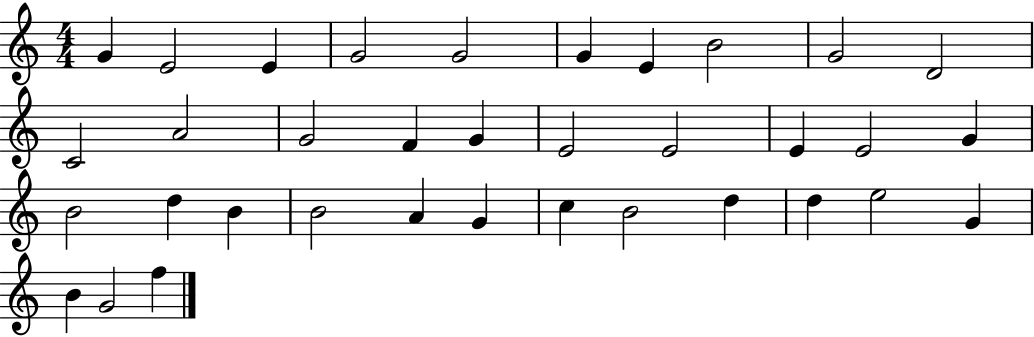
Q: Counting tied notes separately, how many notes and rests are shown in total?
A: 35